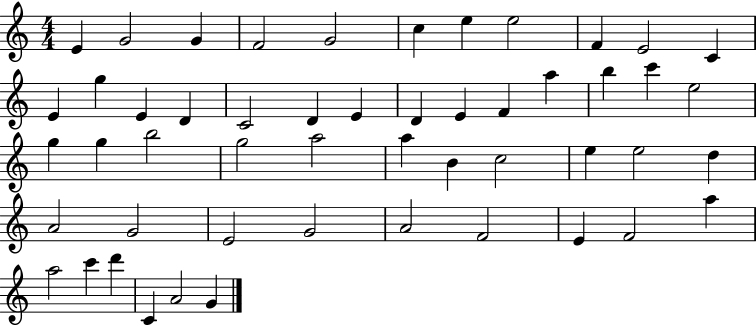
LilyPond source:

{
  \clef treble
  \numericTimeSignature
  \time 4/4
  \key c \major
  e'4 g'2 g'4 | f'2 g'2 | c''4 e''4 e''2 | f'4 e'2 c'4 | \break e'4 g''4 e'4 d'4 | c'2 d'4 e'4 | d'4 e'4 f'4 a''4 | b''4 c'''4 e''2 | \break g''4 g''4 b''2 | g''2 a''2 | a''4 b'4 c''2 | e''4 e''2 d''4 | \break a'2 g'2 | e'2 g'2 | a'2 f'2 | e'4 f'2 a''4 | \break a''2 c'''4 d'''4 | c'4 a'2 g'4 | \bar "|."
}